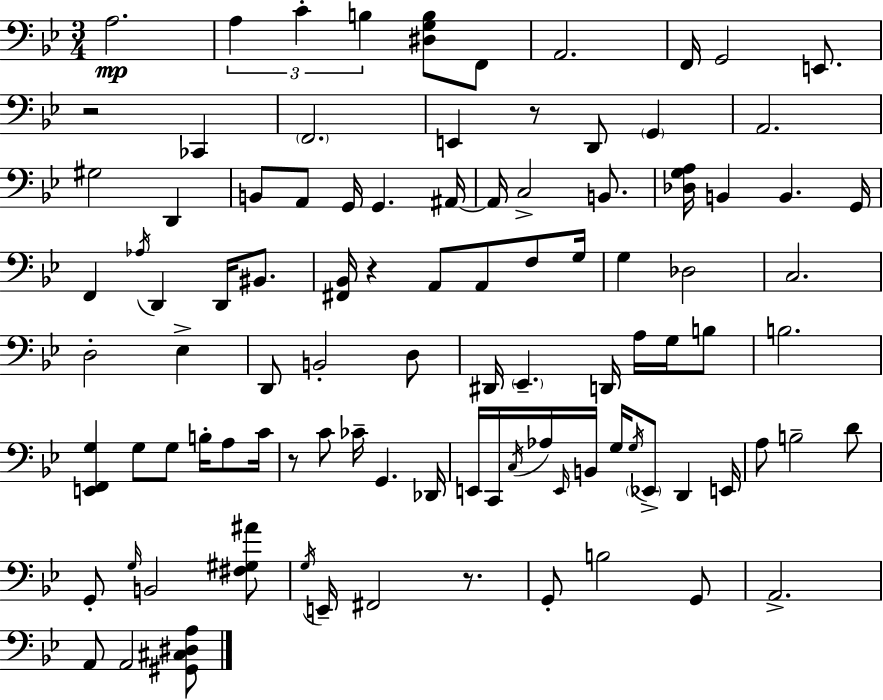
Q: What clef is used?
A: bass